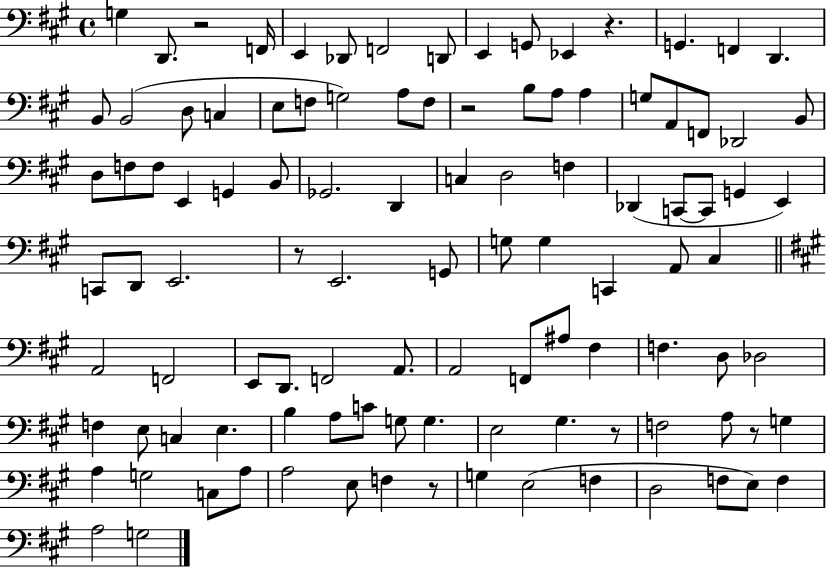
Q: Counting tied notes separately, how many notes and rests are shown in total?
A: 106